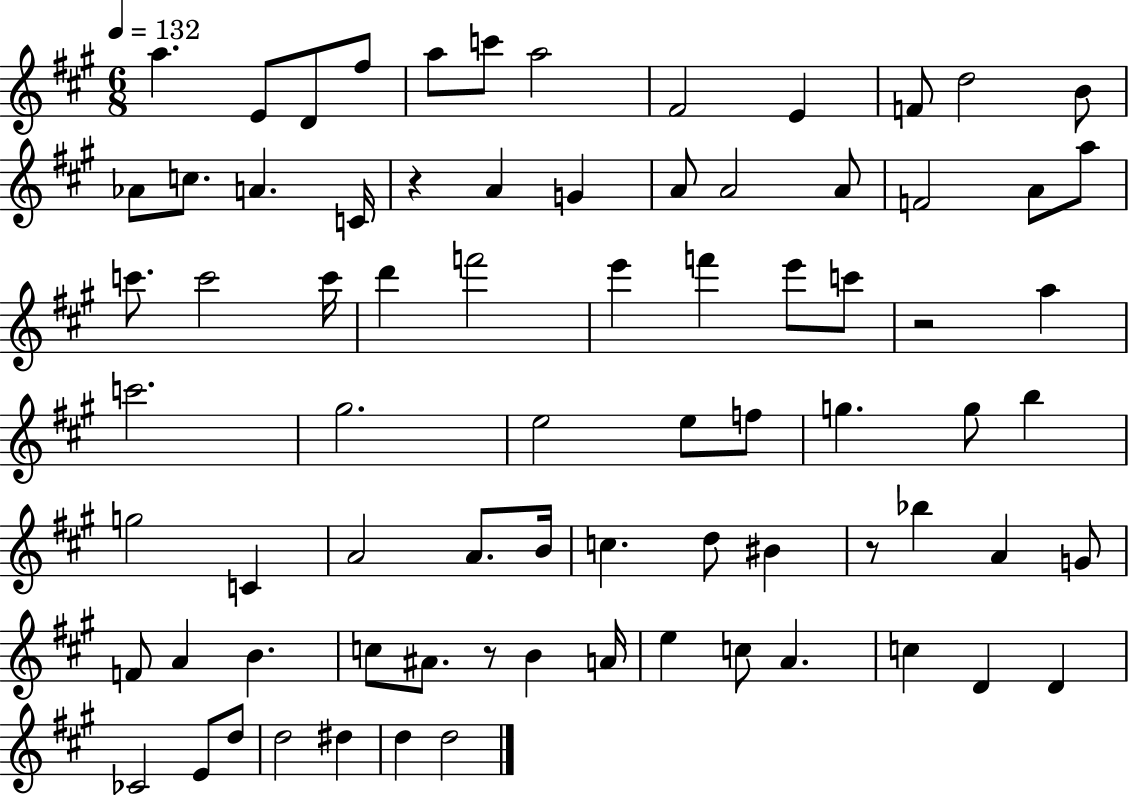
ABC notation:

X:1
T:
M:6/8
L:1/8
Q:1/4=132
K:A
a3 E D f | a =c' a4 | F4 E2 | =F d4 B |
_A =c3/2 =A3 =C/2 | z2 A2 =G2 | A A4 A | =F4 A a |
=c'3/2 =c'4 =c'/2 | d'2 =f'4 | e'2 =f'2 e' =c' | z4 a2 |
=c'6 | g6 | e4 e =f | =g3 =g b2 |
=g4 =C2 | A4 A3/2 B/2 | =c3 d ^B2 | z _b2 A2 =G |
=F A2 B3 | =c ^A3/2 z B2 =A/2 | e2 =c A3 | =c2 D2 D2 |
_C4 E d | d4 ^d2 | d2 d4 |]